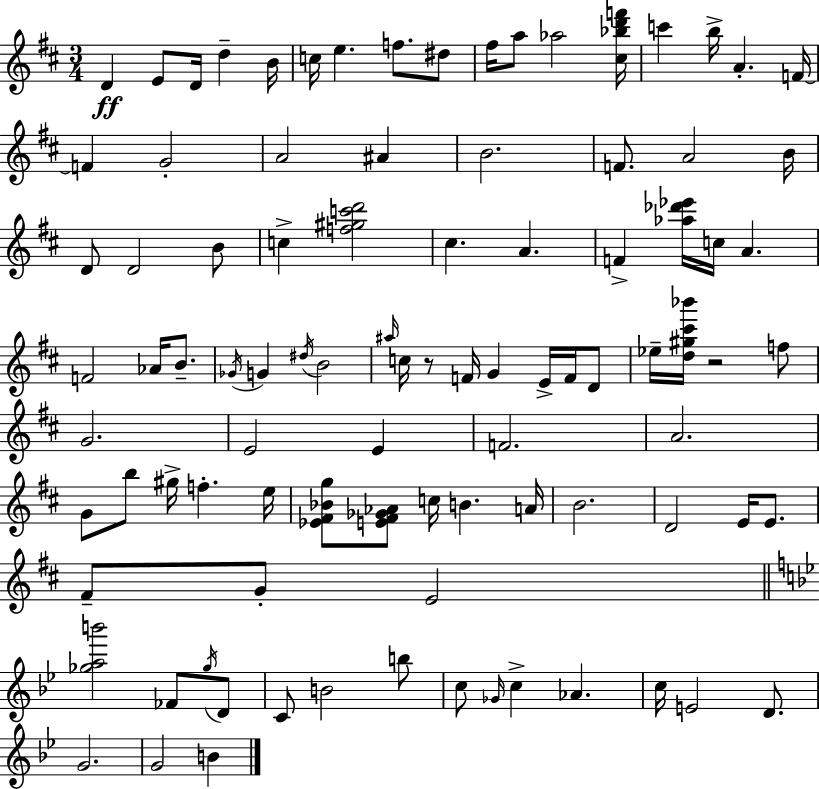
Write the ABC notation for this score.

X:1
T:
M:3/4
L:1/8
K:D
!ff!D2 E D/2 !tenuto!d2 B/2 | =c/2 e3 =f3/2 ^d | f/2 a _a4 [c_bd'=f']/2 | =c'2 !accent!b/2 .A3 =F/2- |
=F2 .G4 | A4 ^A2 | B6 | =F3/2 A4 B/2 |
D D4 B | !accent!=c2 [=f^g=c'd']4 | c3 A3 | !accent!=F2 [_a_d'_e']/2 =c/2 =A3 |
=F4 _A/2 !tenuto!B3/2 | {/_G/2} =G2 {/^d/2} B4 | {^a/2} =c/2 z =F/2 G2 !accent!E/2 =F/2 D | !tenuto!_e/2 [d^gc'_b']/2 z4 =f |
G6 | E4 E2 | =F6 | A6 |
G b !accent!^g/2 .=f3 e/2 | [_EF_Bg] [=EF_G_A] =c/2 =B3 =A/2 | B6 | D4 E/2 E3/2 |
!tenuto!F .G E4 ||
K:Bb
[_ga=b']4 _F {/_g/2} D | C =B4 =b | c {_G/2} !accent!c2 _A3 | c/2 =E4 D3/2 |
G6 | G4 =B2 |]